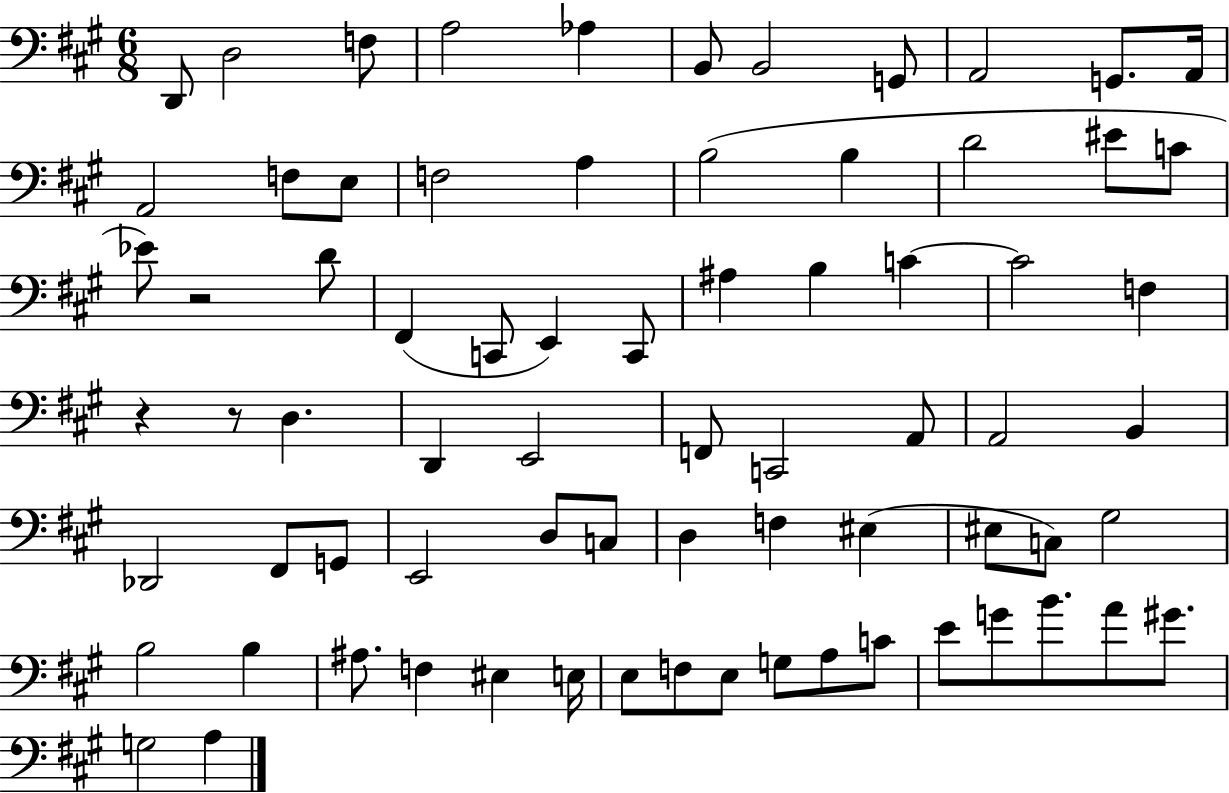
D2/e D3/h F3/e A3/h Ab3/q B2/e B2/h G2/e A2/h G2/e. A2/s A2/h F3/e E3/e F3/h A3/q B3/h B3/q D4/h E#4/e C4/e Eb4/e R/h D4/e F#2/q C2/e E2/q C2/e A#3/q B3/q C4/q C4/h F3/q R/q R/e D3/q. D2/q E2/h F2/e C2/h A2/e A2/h B2/q Db2/h F#2/e G2/e E2/h D3/e C3/e D3/q F3/q E#3/q E#3/e C3/e G#3/h B3/h B3/q A#3/e. F3/q E#3/q E3/s E3/e F3/e E3/e G3/e A3/e C4/e E4/e G4/e B4/e. A4/e G#4/e. G3/h A3/q